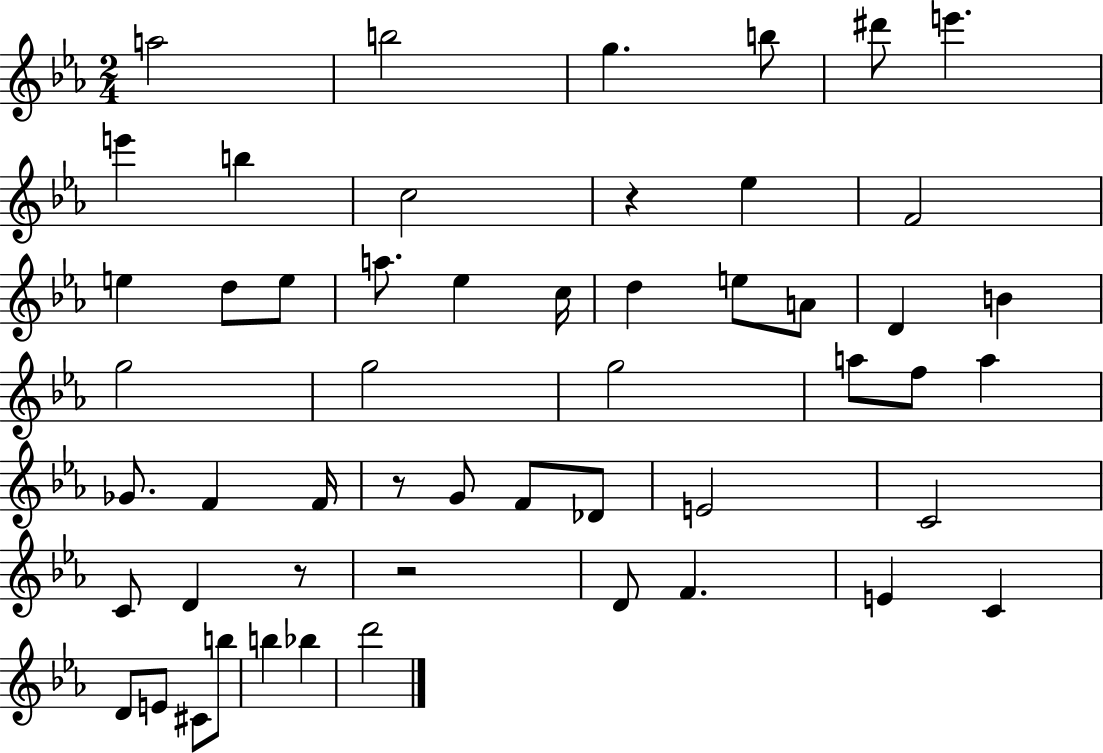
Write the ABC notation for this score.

X:1
T:
M:2/4
L:1/8
K:Eb
=a4 | =b4 | g3 =b | ^d' =e'3 |
=e'2 =b2 | c4 | z2 e2 | F4 |
=e2 d =e | =a3/2 e2 c/2 | d2 =e =A | D2 =B2 |
g4 | g4 | g4 | =a f =a2 |
_G3/2 F2 F/2 | z G F _D | =E4 | C4 |
C D2 z | z4 | D F3 | =E2 C2 |
D =E ^C =b | =b2 _b2 | d'4 |]